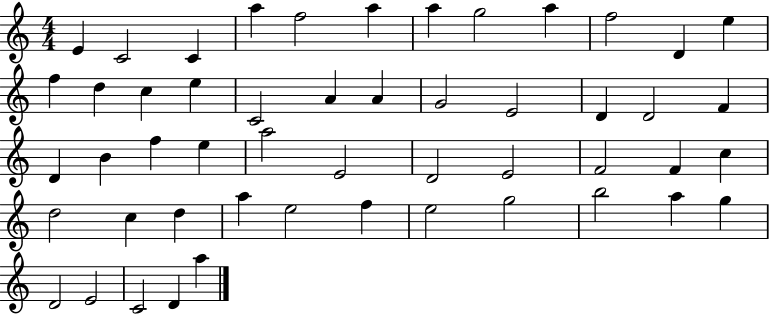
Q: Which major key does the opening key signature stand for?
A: C major